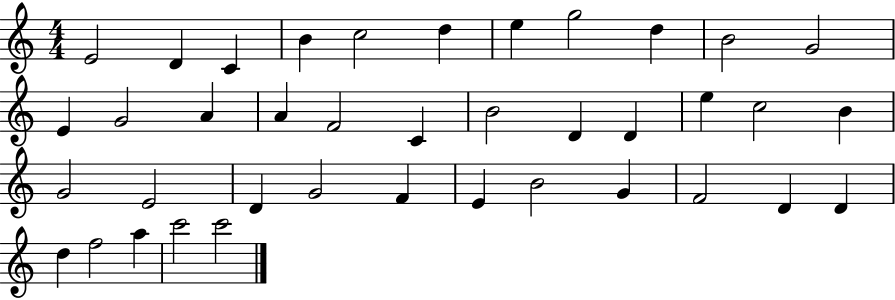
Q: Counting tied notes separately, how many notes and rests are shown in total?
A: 39